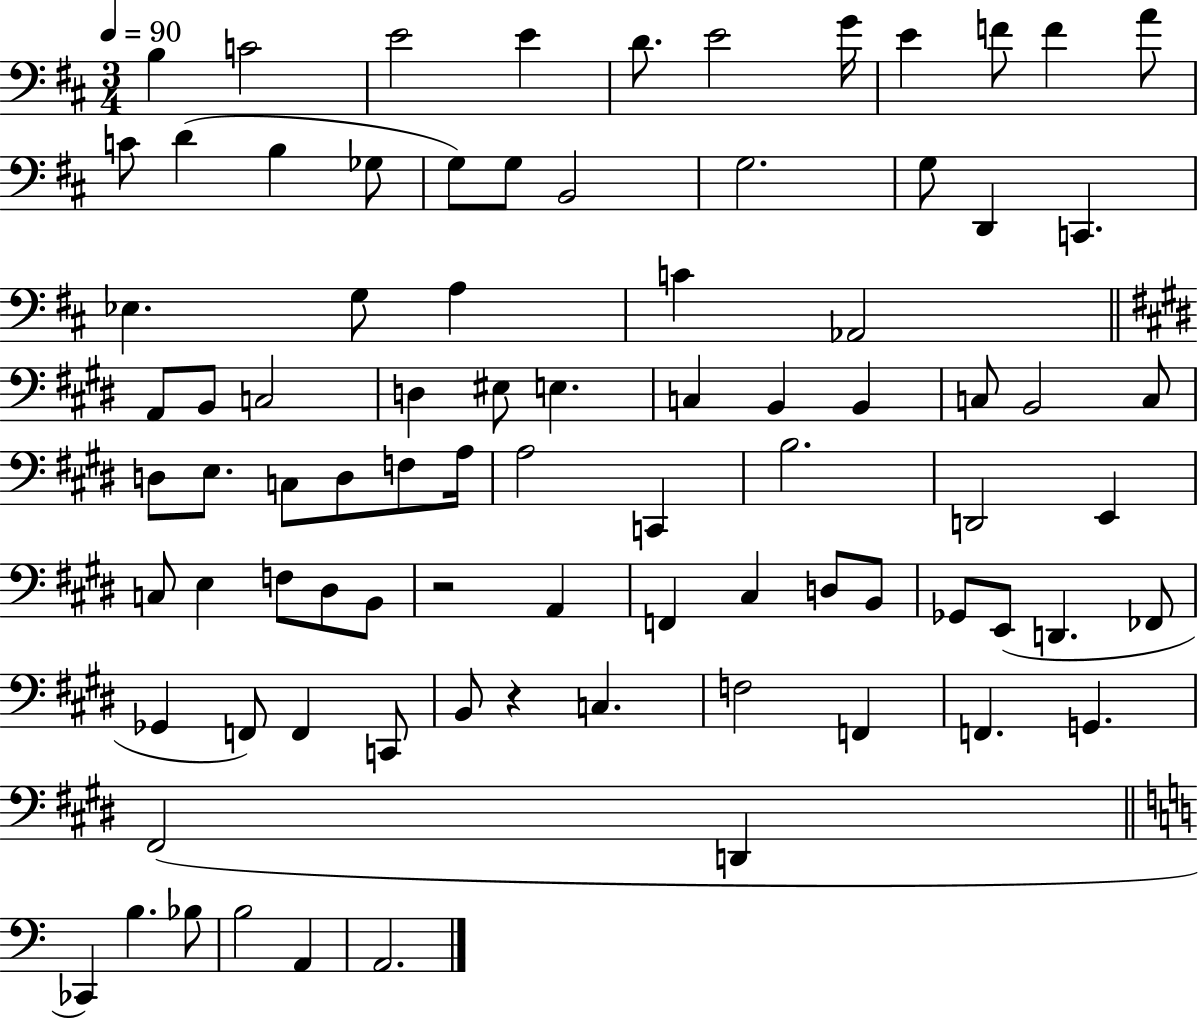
X:1
T:
M:3/4
L:1/8
Q:1/4=90
K:D clef=bass
B,2 =C4 | E4 E2 | D3/2 E4 G/2 | E2 =F =F2 A |
=C (D2 B,2 _G, | G,) G, B,,4 | G,6 | G, D,,2 =C,,3 |
_E,3 G, A,2 | =C2 _A,,4 ||
K:E clef=bass
A,, B,, =C,4 | =D,2 ^E, =E,3 | =C,2 B,,2 B,,2 | =C, B,,4 =C, |
=D, E,3/2 =C, =D, =F, A,/2 | A,4 =C,,2 | B,6 | =D,,4 E,,2 |
=C, E,2 =F, D, B,, | z4 A,,2 | =F,,2 C,2 =D, B,, | _G,, (E,, =D,,3 _F,, |
_G,,2 =F,,) =F,,2 =C,, | B,, z2 =C,3 | =F,4 =F,,2 | =F,,3 =G,,3 |
(F,,4 =D,,2 ||
K:C clef=bass
_C,,2) B,3 _B, | B,4 A,,2 | A,,6 |]